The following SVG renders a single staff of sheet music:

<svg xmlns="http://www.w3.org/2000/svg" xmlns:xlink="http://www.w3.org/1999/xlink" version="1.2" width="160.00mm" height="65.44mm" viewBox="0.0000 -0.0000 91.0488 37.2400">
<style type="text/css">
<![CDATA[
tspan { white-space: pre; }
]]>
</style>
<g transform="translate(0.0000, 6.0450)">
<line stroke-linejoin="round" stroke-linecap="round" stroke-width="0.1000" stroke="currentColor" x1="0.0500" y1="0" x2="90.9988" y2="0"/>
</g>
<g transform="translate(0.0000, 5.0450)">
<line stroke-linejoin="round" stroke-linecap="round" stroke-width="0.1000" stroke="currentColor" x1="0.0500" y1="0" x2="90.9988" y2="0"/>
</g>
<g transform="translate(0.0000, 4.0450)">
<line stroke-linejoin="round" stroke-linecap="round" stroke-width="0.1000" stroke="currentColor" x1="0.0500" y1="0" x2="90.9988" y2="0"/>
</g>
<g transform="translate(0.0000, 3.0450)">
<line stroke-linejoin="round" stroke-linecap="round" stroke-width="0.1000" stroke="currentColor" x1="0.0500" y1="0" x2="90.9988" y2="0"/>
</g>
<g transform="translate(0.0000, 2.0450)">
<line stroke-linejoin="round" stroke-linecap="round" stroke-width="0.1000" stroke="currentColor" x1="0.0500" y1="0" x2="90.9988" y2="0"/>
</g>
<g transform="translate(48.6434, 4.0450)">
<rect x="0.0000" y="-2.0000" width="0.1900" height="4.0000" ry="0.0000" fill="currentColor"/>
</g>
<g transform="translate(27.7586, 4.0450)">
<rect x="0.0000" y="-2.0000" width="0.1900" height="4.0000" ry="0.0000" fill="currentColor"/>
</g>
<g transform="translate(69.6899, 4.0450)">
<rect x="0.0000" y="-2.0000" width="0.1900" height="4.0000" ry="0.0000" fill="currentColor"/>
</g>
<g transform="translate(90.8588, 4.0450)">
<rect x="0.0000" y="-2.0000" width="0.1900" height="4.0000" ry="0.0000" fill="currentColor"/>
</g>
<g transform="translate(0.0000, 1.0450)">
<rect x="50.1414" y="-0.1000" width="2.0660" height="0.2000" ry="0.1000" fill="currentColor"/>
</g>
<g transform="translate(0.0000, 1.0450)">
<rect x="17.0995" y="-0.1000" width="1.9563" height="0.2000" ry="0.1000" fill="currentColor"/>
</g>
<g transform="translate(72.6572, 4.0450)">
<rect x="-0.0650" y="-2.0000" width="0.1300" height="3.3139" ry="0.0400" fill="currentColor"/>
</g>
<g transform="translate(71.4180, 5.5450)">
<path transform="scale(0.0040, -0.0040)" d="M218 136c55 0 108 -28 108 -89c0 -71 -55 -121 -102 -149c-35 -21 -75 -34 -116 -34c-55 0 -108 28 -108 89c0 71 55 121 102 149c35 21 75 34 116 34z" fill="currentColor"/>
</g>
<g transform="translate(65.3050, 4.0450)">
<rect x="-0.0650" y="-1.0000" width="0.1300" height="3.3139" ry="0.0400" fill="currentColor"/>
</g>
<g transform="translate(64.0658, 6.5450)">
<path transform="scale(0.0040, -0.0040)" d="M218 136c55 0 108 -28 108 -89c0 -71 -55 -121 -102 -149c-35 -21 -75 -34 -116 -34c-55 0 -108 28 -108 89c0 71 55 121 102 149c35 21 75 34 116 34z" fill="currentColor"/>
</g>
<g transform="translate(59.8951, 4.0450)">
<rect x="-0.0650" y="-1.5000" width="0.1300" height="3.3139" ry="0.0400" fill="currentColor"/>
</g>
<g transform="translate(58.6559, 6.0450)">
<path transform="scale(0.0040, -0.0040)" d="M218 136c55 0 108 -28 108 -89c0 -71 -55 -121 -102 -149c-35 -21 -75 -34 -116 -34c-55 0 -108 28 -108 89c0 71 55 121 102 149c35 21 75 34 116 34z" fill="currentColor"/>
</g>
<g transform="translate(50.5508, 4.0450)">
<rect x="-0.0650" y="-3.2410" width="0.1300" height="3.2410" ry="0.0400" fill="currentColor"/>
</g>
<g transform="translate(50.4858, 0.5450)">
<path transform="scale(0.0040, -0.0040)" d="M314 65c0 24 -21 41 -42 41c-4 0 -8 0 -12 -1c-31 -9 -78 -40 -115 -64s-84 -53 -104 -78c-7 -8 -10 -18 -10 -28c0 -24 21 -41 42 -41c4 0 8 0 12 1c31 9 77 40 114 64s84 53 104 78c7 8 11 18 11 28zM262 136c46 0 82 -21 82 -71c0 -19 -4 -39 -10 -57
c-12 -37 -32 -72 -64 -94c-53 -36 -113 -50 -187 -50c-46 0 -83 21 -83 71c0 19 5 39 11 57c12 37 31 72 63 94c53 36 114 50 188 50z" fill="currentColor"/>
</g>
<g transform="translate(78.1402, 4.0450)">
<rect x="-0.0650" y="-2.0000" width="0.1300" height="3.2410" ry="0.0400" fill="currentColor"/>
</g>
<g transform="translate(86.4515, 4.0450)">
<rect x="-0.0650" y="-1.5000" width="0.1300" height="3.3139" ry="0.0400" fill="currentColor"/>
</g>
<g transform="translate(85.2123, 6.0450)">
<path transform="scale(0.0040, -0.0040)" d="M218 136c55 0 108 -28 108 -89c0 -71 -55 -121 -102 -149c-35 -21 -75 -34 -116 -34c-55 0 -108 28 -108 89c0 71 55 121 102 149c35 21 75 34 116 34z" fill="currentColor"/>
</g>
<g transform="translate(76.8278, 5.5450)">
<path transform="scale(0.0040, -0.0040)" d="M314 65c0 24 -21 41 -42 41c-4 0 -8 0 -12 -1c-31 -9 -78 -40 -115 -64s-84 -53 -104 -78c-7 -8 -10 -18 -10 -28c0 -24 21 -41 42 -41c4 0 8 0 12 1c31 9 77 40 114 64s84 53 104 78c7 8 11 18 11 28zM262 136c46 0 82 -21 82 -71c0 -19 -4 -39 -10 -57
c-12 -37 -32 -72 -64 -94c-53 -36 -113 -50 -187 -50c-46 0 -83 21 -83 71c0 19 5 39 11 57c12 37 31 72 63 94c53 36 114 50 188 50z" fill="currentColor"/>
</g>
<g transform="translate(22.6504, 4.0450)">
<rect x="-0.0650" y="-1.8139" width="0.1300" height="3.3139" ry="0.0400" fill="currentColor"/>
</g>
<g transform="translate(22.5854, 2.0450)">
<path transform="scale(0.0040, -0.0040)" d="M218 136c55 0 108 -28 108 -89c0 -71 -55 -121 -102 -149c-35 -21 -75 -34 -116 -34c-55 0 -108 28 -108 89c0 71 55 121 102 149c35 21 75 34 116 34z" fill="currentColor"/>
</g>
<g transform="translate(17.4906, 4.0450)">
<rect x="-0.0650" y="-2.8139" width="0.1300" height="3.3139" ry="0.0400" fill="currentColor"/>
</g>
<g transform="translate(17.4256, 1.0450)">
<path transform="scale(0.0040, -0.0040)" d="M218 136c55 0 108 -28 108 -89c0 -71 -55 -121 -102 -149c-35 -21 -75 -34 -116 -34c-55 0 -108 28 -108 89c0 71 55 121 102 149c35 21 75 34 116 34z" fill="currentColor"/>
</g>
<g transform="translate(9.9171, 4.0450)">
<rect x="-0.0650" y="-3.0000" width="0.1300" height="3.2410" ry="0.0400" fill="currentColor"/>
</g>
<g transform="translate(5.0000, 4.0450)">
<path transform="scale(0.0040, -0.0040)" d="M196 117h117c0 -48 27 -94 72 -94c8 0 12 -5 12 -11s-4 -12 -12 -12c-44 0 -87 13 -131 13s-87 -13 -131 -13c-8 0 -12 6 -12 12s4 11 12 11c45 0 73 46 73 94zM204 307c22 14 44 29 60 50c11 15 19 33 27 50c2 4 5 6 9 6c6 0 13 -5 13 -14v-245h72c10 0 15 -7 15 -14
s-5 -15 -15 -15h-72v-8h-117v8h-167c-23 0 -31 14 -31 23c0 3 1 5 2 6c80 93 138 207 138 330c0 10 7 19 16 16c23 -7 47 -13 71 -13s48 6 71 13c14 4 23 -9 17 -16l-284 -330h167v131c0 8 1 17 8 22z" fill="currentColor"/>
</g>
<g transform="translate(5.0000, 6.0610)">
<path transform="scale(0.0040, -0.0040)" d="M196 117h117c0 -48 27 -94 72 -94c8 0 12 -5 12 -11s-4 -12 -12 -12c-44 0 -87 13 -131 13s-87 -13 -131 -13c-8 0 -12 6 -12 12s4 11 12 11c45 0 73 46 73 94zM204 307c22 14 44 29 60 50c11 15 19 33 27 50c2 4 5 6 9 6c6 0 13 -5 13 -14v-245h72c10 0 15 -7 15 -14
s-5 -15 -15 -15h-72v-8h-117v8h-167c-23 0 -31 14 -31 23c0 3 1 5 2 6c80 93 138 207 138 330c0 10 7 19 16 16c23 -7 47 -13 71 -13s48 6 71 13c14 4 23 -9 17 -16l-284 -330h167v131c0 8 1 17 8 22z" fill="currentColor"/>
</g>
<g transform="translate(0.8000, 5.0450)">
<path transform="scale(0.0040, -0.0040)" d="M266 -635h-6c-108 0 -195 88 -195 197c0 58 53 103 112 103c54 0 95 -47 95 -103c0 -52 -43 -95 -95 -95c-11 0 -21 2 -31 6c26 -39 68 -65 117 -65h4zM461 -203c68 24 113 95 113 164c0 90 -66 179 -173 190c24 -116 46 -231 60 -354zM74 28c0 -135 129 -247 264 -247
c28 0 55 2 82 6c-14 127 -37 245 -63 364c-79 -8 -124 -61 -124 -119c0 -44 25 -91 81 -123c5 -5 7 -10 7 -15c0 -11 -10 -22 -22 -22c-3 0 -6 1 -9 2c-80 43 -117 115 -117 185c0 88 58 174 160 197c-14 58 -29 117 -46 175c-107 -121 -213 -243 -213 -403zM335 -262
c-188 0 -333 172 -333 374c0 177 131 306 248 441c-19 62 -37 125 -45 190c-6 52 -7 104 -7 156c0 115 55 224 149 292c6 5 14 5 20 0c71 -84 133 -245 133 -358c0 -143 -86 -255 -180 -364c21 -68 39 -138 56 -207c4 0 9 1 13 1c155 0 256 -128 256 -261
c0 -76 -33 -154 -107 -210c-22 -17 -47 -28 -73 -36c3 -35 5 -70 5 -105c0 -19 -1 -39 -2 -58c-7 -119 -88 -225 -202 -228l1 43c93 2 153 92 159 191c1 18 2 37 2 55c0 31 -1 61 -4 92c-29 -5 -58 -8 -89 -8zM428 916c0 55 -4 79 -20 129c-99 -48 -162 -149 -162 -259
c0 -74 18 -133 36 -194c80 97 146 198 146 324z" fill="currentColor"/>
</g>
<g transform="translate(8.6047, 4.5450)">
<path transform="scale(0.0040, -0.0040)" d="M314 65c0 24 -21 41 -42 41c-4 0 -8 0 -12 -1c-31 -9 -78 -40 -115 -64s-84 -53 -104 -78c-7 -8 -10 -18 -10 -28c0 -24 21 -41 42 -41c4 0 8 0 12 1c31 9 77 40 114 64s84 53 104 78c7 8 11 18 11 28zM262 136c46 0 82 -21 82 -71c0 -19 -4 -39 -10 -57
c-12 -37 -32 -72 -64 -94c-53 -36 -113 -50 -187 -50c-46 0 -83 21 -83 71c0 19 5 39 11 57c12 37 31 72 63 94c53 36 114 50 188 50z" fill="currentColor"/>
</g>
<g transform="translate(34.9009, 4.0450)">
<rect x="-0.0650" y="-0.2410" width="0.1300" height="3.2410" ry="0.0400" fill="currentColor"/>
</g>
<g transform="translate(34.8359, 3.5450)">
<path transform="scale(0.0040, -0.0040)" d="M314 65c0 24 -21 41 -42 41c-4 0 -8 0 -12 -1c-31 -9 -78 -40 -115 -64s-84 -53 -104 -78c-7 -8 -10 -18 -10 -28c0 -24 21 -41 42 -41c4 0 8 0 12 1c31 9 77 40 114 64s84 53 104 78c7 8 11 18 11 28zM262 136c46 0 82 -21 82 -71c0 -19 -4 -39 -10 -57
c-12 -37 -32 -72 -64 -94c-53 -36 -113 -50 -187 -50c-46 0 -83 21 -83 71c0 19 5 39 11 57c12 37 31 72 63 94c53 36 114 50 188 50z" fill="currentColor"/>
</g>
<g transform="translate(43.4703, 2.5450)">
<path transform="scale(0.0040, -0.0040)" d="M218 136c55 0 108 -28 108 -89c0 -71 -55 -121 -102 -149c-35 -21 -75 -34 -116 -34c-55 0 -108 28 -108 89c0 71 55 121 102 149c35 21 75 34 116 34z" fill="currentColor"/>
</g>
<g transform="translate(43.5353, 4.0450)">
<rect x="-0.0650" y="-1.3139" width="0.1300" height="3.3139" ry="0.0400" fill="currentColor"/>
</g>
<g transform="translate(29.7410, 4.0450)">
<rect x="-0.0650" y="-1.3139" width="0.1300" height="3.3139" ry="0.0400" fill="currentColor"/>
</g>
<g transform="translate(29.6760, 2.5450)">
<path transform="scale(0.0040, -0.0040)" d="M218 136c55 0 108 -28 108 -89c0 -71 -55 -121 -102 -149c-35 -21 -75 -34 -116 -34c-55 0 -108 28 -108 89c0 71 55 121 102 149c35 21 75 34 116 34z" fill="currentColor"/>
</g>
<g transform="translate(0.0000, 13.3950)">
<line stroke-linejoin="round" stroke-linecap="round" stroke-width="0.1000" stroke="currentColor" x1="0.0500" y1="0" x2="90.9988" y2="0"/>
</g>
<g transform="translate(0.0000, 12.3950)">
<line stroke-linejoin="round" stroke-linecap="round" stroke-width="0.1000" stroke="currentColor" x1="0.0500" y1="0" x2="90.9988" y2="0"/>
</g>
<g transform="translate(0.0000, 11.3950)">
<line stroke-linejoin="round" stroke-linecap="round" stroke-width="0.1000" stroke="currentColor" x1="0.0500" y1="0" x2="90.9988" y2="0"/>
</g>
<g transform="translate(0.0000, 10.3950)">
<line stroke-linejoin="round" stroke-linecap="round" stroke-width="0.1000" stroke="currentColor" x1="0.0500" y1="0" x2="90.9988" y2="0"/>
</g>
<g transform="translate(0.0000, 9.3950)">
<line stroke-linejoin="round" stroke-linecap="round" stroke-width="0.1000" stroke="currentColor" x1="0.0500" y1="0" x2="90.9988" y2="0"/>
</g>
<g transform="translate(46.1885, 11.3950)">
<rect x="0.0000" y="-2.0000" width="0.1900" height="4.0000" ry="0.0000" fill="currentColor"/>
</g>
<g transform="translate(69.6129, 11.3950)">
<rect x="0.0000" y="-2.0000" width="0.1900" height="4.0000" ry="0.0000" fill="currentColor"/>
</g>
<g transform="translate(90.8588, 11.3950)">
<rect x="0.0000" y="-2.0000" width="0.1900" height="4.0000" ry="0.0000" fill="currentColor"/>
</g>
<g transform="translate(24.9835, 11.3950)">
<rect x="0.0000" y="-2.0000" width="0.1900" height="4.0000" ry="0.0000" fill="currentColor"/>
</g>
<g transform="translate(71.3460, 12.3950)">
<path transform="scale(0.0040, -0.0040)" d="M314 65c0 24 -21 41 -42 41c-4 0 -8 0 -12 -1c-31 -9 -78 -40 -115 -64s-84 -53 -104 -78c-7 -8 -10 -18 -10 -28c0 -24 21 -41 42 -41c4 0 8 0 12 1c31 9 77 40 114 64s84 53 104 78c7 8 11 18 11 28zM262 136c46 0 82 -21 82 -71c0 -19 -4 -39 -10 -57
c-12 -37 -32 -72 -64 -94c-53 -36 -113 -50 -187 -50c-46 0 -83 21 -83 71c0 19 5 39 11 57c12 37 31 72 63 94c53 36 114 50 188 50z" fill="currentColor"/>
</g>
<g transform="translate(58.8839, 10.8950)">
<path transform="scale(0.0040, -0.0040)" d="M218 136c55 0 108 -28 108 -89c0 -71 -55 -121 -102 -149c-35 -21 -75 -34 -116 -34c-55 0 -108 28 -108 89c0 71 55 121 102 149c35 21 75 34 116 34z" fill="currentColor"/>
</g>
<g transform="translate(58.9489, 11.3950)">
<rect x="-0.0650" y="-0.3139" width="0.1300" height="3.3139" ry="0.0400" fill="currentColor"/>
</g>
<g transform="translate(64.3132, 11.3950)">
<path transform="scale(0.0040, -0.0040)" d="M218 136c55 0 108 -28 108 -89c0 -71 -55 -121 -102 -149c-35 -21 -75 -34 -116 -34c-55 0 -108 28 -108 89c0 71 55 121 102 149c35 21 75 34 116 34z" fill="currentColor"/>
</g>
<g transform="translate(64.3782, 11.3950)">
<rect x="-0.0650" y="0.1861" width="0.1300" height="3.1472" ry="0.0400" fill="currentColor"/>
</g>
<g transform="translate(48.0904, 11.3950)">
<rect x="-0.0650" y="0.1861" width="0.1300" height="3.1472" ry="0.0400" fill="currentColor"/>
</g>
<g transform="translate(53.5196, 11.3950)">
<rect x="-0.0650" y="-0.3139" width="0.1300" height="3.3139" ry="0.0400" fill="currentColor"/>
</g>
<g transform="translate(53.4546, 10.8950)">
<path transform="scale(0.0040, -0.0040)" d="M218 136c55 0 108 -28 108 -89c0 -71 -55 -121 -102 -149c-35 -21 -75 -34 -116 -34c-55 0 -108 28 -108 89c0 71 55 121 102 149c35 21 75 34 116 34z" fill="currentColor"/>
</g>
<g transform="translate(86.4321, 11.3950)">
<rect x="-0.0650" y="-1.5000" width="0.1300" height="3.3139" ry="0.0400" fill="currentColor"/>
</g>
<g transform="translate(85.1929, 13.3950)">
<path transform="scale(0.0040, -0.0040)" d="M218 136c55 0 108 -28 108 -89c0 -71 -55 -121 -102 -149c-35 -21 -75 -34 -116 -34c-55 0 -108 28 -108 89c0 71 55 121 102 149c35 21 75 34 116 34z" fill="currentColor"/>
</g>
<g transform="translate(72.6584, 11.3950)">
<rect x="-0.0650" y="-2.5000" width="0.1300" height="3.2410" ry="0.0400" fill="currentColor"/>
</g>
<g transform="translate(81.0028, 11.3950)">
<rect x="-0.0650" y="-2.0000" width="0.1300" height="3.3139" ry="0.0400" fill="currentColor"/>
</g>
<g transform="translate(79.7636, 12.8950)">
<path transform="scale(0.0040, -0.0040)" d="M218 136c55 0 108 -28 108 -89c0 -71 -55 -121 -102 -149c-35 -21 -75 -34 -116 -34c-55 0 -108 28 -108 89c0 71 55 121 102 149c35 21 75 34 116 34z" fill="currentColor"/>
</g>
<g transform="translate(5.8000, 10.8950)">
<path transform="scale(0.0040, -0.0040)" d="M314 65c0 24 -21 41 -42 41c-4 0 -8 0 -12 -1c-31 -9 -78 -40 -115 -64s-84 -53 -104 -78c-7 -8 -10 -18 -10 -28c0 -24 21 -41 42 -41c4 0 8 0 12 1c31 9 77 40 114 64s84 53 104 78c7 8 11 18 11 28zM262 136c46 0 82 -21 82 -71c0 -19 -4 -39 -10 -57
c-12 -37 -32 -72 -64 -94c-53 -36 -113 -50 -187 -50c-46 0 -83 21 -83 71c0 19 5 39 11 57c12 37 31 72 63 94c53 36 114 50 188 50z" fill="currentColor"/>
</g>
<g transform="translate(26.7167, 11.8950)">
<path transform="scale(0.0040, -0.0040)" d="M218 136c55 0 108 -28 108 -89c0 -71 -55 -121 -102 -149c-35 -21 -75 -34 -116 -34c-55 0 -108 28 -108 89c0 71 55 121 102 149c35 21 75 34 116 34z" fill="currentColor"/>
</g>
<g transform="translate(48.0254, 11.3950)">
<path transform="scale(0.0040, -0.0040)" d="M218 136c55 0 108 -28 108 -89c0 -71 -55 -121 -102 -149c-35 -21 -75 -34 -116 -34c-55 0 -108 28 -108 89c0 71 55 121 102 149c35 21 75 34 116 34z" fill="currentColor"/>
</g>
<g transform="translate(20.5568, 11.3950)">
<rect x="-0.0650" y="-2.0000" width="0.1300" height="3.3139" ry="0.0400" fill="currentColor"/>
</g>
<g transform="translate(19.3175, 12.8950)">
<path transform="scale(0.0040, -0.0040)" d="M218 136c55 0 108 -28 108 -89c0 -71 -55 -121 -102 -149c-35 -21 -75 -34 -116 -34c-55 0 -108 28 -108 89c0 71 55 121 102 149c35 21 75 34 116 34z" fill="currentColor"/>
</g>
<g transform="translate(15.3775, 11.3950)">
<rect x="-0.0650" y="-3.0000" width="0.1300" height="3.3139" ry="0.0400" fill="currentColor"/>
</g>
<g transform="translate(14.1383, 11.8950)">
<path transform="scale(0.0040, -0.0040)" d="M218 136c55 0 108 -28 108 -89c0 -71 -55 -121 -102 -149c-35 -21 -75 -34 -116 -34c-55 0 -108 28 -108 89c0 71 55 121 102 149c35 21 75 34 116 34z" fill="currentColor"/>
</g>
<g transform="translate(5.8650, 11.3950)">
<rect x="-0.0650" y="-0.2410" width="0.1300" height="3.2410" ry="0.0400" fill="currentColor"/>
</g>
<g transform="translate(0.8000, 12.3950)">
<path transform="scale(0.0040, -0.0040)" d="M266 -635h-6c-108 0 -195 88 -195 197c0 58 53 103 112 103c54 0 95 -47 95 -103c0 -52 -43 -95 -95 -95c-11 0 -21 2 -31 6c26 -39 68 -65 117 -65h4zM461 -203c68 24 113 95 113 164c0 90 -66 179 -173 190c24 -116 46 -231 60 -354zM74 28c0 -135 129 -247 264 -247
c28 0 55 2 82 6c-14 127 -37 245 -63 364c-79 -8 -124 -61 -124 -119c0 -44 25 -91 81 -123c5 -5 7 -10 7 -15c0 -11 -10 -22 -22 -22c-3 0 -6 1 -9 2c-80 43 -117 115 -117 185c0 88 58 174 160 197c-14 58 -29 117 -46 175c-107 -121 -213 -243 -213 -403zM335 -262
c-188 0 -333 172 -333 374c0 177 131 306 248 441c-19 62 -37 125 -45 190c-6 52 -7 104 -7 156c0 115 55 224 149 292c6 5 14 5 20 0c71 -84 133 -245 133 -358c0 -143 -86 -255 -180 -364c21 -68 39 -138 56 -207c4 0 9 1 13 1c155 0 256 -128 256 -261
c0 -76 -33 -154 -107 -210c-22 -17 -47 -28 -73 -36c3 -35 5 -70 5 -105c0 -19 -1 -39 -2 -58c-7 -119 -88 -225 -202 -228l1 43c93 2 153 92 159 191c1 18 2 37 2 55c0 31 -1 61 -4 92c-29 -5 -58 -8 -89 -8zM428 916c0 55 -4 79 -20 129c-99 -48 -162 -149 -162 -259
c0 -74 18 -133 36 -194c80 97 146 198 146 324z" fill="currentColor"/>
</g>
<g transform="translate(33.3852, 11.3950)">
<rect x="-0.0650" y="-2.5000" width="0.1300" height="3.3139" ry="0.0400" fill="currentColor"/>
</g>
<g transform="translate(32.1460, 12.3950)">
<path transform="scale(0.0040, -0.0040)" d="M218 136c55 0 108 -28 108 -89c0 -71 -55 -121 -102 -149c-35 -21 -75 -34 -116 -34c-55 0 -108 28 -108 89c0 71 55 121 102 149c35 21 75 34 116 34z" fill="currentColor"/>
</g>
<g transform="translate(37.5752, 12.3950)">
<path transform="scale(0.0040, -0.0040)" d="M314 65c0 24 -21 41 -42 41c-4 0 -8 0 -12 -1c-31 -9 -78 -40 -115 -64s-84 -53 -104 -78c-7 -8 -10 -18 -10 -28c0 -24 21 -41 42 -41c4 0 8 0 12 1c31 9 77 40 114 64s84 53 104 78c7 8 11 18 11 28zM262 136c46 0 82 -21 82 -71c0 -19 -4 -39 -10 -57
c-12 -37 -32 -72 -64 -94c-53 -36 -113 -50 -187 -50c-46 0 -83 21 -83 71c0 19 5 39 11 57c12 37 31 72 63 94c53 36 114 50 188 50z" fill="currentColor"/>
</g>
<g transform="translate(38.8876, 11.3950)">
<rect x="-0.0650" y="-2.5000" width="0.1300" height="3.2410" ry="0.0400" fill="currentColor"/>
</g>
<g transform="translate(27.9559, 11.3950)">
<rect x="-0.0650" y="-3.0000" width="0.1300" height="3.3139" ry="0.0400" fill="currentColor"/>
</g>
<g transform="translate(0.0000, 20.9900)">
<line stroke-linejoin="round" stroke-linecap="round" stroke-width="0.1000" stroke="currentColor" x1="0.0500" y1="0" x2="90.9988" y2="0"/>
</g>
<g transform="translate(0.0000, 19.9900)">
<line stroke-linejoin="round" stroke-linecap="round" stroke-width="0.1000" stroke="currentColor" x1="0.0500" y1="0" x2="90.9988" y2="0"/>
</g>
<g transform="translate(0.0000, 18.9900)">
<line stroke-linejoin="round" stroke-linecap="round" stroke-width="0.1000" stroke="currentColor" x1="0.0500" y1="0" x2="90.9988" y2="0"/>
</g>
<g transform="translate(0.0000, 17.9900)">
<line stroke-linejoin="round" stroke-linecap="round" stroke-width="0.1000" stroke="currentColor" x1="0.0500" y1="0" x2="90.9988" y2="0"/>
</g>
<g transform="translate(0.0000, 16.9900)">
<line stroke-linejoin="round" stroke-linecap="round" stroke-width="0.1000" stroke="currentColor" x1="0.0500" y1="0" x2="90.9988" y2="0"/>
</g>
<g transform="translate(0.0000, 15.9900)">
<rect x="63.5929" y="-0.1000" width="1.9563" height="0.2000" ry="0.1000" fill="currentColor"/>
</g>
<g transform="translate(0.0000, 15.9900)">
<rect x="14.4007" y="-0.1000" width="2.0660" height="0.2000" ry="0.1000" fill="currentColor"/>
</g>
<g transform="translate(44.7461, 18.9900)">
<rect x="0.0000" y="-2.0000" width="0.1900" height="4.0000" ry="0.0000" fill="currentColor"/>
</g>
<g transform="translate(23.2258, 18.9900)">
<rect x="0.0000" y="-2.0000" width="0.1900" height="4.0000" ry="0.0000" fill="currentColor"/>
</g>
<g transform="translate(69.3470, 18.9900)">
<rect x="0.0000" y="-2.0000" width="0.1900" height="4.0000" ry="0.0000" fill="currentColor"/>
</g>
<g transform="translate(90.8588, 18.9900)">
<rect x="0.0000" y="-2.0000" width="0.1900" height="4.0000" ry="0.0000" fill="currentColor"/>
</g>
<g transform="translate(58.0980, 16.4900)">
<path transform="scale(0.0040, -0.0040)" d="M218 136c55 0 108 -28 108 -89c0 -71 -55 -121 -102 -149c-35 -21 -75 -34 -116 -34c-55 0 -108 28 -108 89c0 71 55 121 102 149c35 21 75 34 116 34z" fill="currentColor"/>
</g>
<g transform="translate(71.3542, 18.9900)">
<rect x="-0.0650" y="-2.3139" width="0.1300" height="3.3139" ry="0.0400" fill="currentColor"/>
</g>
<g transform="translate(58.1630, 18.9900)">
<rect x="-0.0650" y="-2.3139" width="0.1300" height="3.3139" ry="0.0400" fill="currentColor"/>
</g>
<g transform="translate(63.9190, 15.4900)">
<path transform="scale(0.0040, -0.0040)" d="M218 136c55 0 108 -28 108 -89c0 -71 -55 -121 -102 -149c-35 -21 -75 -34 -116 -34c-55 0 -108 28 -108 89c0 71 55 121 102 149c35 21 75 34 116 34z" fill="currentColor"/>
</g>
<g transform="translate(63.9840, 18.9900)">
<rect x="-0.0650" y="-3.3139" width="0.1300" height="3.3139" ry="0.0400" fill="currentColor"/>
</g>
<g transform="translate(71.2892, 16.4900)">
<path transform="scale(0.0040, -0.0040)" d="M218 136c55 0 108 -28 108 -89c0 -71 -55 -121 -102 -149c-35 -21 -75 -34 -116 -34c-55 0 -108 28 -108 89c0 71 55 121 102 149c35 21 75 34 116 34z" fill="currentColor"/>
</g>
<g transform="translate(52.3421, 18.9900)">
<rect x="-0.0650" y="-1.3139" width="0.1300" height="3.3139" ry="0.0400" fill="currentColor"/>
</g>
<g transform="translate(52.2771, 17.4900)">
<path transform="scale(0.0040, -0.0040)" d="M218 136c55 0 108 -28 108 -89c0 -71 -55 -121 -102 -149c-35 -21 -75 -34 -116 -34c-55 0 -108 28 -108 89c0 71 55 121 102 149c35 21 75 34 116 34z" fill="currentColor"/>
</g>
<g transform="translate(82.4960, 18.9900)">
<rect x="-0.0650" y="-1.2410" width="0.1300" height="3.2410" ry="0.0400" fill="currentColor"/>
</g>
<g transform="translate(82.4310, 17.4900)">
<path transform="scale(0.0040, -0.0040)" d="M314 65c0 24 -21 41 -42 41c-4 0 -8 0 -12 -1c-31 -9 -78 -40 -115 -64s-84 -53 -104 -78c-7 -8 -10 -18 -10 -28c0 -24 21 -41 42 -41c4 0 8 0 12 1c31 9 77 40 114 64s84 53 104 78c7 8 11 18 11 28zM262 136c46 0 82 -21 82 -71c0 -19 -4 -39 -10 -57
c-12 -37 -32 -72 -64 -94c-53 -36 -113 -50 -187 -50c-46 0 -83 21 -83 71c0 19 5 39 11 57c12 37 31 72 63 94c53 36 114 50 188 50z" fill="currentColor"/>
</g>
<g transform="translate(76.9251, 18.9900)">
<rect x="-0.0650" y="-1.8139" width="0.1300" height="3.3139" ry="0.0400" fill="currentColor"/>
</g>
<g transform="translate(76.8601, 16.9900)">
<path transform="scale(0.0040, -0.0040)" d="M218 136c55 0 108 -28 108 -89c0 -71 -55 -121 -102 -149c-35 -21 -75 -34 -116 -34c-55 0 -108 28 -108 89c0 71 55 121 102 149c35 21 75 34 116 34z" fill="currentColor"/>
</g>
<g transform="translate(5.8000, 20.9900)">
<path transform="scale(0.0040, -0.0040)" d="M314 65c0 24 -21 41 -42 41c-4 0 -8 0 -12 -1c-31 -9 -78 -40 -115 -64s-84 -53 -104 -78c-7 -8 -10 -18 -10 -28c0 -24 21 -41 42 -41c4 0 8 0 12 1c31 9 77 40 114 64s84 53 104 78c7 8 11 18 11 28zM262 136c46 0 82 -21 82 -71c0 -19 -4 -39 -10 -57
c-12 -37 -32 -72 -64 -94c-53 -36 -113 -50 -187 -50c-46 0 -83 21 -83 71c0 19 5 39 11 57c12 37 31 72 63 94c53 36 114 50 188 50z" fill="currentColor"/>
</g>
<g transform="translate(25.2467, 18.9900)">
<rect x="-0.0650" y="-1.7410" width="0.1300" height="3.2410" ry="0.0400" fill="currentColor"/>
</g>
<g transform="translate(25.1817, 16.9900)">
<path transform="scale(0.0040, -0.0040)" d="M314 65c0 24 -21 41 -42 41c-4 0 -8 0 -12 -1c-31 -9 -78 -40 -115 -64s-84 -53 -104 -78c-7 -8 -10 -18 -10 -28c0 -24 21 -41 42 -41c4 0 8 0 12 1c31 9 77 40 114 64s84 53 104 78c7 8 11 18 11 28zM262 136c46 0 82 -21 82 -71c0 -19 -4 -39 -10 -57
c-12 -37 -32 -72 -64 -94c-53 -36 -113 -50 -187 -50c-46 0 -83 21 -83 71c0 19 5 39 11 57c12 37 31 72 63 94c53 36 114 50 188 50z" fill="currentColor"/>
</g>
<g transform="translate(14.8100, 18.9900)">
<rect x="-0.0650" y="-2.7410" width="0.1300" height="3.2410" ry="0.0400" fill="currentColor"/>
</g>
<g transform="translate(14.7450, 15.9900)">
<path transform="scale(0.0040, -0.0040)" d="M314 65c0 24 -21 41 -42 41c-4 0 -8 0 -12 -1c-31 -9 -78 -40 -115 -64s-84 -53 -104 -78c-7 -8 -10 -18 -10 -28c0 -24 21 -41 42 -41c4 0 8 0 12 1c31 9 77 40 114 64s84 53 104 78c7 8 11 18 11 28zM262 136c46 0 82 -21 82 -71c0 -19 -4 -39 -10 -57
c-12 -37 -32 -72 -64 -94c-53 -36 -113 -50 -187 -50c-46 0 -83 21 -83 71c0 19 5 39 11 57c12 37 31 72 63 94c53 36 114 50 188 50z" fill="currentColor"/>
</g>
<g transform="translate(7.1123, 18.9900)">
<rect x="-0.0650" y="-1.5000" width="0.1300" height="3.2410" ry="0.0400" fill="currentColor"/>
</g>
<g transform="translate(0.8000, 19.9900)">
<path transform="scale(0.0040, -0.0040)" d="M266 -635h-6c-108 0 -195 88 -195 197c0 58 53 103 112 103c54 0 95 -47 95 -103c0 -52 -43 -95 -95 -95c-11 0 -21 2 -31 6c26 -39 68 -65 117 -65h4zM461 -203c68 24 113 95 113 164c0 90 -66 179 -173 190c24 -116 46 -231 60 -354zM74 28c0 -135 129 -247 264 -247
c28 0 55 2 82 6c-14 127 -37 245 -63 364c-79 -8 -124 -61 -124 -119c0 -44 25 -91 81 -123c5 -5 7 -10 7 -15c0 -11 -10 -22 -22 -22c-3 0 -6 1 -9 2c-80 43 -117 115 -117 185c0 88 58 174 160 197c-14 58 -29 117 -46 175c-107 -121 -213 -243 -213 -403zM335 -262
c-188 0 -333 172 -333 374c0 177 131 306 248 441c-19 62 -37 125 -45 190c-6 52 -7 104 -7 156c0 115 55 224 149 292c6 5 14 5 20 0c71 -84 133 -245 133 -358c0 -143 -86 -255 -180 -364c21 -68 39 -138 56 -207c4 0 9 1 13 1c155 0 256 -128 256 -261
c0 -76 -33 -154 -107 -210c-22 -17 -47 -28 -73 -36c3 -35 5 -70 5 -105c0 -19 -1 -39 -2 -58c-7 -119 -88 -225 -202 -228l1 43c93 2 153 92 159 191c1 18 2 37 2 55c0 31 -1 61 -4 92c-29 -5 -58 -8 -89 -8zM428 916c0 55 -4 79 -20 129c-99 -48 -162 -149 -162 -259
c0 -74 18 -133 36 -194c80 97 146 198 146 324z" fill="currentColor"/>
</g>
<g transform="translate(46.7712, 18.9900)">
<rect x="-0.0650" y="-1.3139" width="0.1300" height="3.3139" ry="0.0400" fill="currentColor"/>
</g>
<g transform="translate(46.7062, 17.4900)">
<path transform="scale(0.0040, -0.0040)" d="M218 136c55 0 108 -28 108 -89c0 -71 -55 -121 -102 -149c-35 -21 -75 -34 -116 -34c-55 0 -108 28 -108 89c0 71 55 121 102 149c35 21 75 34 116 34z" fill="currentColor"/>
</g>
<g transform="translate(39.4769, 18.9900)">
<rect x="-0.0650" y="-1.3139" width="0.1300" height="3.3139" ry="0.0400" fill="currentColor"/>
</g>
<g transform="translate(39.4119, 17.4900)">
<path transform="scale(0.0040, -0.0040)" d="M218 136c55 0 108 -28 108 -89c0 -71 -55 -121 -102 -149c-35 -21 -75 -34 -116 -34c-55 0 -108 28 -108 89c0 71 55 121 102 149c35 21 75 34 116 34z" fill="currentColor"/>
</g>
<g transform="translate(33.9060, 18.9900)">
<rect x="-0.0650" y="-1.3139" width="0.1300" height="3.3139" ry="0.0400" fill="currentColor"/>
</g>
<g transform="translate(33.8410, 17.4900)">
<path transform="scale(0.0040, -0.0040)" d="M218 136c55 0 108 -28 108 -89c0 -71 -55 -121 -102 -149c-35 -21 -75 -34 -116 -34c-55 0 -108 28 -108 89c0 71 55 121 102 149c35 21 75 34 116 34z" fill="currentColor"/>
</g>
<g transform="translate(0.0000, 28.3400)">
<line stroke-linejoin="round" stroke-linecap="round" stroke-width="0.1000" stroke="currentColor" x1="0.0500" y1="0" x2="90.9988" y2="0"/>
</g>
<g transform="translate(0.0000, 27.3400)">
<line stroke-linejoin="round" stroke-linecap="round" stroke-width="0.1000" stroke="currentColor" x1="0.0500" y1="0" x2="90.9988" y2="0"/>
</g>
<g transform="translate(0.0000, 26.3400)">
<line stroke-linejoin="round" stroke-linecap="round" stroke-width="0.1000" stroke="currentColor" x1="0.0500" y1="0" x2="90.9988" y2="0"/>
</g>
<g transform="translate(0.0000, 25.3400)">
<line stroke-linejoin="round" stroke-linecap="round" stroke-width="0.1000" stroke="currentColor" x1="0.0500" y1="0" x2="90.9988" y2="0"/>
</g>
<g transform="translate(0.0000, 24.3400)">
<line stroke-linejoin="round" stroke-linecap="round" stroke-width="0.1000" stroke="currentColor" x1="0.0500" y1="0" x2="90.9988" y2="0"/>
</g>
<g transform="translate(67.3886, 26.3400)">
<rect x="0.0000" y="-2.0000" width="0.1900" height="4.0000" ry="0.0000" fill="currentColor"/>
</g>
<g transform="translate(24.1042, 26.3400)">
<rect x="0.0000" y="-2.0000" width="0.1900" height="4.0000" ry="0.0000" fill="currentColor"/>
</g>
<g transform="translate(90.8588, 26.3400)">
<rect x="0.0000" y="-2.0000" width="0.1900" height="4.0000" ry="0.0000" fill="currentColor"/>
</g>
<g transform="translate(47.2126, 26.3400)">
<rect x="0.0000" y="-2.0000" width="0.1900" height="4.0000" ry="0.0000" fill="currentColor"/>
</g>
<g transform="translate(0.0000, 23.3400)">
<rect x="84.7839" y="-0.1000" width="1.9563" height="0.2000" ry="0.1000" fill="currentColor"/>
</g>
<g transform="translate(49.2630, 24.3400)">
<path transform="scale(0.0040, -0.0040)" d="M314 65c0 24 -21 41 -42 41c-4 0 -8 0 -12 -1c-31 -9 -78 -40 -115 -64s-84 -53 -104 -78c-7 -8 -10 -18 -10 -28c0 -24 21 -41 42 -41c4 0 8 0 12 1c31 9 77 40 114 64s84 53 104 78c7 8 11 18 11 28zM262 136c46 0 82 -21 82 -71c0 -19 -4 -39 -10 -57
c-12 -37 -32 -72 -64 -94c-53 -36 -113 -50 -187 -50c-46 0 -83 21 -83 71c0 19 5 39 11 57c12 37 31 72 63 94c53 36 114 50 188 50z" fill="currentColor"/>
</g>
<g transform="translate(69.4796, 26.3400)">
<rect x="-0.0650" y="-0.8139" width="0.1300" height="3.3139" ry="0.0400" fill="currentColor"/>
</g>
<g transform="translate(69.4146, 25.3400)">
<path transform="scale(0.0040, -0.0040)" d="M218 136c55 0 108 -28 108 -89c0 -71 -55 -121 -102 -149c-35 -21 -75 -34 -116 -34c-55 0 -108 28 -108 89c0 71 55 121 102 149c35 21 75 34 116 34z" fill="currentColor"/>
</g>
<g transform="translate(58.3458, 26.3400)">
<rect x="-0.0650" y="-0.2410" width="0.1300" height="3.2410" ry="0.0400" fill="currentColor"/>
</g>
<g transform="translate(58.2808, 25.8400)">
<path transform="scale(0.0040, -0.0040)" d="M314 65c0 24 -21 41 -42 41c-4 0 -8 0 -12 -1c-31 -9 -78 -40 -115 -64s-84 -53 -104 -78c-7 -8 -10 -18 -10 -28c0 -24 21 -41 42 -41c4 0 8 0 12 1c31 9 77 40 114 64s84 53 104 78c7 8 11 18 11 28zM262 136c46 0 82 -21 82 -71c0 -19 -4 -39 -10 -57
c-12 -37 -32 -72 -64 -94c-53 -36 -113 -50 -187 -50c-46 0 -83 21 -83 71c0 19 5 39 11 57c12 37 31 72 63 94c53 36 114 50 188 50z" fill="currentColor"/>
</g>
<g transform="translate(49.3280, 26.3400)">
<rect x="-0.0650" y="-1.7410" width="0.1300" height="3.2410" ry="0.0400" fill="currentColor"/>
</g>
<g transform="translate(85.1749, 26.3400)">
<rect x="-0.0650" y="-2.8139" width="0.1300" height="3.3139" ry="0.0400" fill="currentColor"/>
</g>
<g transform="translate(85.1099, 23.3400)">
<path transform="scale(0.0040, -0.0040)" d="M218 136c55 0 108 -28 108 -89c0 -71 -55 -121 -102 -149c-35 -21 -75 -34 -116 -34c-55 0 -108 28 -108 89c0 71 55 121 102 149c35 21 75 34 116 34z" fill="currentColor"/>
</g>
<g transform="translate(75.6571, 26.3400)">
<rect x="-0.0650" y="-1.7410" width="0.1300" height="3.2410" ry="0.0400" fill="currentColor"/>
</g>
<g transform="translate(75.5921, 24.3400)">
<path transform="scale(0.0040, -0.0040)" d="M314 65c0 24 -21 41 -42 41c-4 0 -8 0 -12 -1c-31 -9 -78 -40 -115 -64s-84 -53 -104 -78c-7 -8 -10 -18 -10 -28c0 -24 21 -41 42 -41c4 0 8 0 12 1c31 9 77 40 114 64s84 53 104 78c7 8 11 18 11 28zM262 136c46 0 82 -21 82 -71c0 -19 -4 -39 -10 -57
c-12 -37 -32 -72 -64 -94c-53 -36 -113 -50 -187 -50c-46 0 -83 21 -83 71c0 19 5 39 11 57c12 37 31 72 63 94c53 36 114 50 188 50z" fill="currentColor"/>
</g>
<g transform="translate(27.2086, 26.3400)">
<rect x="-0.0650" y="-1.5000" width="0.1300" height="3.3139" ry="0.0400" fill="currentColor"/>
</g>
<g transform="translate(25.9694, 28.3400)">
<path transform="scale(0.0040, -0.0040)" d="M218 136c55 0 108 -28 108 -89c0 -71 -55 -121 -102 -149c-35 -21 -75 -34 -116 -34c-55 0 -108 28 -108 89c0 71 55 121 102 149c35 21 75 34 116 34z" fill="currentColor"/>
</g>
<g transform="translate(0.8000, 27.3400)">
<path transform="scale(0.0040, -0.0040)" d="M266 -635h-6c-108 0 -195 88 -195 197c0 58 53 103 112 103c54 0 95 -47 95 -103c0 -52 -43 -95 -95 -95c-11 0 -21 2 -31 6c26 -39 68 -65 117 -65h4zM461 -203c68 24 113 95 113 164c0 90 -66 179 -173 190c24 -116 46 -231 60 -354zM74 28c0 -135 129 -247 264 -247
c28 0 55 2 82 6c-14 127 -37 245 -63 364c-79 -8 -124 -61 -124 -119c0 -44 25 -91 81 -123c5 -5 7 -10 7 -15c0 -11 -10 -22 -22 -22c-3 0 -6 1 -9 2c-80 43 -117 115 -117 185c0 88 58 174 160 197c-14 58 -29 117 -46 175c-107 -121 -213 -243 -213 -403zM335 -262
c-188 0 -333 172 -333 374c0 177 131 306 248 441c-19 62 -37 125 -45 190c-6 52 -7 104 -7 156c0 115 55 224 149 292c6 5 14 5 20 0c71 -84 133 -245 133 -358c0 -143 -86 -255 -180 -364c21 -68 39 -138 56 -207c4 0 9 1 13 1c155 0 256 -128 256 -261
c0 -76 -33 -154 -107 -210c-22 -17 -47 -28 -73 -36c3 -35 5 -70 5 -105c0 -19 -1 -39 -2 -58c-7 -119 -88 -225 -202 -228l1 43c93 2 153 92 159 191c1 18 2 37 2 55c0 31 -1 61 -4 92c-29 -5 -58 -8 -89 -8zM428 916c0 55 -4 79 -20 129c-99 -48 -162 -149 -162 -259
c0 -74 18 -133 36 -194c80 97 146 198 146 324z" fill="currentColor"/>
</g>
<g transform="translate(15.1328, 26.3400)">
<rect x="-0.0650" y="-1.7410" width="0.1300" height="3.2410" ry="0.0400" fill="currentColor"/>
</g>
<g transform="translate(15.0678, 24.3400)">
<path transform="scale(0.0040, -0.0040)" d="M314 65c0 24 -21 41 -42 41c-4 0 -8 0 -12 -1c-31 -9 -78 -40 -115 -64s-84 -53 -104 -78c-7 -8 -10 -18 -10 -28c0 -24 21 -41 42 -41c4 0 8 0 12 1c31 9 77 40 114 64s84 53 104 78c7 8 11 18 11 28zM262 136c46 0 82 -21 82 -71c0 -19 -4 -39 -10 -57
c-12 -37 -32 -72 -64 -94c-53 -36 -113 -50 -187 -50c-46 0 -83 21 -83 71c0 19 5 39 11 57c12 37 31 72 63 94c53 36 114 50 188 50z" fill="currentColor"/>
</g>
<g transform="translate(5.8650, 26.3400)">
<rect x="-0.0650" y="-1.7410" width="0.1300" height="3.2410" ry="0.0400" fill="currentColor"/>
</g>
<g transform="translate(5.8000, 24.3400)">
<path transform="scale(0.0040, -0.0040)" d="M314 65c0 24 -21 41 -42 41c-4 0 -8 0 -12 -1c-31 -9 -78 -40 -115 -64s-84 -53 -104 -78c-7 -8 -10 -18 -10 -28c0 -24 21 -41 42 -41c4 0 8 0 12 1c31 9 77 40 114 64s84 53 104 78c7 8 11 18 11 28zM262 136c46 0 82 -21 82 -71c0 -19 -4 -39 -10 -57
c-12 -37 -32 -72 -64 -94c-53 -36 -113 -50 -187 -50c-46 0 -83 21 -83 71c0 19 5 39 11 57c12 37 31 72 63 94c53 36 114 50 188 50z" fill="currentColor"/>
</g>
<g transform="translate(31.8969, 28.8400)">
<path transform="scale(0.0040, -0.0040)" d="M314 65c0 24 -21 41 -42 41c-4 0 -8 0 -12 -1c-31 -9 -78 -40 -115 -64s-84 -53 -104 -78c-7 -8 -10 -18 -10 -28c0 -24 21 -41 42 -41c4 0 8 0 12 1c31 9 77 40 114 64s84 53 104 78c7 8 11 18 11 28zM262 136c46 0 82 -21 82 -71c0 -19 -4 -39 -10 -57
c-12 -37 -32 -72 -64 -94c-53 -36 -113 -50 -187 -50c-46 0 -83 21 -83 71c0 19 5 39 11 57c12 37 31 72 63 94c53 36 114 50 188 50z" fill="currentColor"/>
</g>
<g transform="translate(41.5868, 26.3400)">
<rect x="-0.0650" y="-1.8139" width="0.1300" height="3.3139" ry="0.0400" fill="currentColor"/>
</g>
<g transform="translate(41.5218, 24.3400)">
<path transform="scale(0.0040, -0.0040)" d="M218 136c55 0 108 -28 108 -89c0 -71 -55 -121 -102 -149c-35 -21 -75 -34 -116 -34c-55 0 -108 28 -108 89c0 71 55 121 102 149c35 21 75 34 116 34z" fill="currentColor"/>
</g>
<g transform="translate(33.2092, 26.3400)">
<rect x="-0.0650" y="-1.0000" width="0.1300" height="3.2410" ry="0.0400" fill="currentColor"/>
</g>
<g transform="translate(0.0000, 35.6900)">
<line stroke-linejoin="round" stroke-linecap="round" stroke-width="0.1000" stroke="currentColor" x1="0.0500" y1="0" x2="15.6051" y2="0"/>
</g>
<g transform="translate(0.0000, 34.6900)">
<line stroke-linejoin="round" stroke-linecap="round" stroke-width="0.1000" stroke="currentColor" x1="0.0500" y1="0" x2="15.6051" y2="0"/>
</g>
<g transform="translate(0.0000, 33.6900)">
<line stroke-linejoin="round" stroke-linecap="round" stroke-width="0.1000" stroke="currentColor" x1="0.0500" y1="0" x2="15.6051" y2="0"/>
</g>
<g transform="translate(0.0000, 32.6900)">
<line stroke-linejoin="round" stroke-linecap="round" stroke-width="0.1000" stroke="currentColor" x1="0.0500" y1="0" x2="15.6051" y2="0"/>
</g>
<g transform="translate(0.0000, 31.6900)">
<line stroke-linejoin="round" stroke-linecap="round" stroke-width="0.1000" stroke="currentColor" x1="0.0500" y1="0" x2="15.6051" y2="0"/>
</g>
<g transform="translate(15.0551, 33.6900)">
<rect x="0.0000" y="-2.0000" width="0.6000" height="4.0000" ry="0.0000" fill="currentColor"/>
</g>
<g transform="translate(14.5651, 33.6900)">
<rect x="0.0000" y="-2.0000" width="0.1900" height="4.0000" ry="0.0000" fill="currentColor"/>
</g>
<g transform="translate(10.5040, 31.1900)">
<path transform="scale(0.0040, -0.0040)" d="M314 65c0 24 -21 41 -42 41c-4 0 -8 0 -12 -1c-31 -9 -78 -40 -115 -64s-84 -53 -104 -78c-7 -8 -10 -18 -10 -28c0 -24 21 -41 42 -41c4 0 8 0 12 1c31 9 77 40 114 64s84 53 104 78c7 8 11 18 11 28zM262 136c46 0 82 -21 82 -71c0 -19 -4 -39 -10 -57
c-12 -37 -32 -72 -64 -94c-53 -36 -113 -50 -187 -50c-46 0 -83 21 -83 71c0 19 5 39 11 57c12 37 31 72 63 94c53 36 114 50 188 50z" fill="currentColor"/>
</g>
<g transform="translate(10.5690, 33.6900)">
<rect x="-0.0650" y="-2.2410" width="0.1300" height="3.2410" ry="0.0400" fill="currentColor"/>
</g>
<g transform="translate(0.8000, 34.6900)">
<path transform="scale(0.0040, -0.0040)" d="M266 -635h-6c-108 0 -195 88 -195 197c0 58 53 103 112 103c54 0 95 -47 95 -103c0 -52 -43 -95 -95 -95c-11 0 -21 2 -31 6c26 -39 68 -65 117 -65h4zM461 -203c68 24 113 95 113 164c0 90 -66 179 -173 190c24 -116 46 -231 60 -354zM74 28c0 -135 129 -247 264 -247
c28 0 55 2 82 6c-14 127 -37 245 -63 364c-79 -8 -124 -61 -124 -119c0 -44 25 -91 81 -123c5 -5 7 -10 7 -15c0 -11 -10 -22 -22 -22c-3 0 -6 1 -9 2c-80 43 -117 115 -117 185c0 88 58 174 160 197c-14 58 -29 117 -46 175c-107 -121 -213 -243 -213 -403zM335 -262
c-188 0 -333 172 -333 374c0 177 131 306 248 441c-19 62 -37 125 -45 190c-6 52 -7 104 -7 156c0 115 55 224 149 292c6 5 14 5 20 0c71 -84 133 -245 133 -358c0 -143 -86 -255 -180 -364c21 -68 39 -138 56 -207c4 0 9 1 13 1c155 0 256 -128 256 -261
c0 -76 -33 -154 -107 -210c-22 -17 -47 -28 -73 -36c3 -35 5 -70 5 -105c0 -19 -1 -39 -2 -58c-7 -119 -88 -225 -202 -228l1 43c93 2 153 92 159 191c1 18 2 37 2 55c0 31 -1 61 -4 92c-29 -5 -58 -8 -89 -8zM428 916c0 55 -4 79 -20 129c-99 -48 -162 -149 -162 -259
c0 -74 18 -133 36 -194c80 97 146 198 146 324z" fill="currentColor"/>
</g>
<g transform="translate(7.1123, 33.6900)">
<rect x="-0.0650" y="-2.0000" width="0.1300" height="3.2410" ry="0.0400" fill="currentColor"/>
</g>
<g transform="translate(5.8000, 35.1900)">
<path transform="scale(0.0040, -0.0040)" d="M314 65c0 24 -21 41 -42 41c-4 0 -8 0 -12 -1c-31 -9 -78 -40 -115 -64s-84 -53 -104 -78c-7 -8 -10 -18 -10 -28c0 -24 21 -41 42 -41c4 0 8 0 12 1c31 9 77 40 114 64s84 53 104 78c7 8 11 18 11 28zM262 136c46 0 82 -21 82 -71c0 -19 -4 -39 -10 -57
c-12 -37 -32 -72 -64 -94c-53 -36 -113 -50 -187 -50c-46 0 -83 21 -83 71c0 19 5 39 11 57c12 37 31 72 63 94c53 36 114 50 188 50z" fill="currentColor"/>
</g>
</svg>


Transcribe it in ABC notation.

X:1
T:
M:4/4
L:1/8
K:C
A4 a2 f2 | e2 c4 e2 | b4 E2 D2 | F2 F4 E2 |
c4 A2 F2 | A2 G2 G4 | B2 c2 c2 B2 | G4 F2 E2 |
E4 a4 | f4 e2 e2 | e2 e2 g2 b2 | g2 f2 e4 |
f4 f4 | E2 D4 f2 | f4 c4 | d2 f4 a2 |
F4 g4 |]